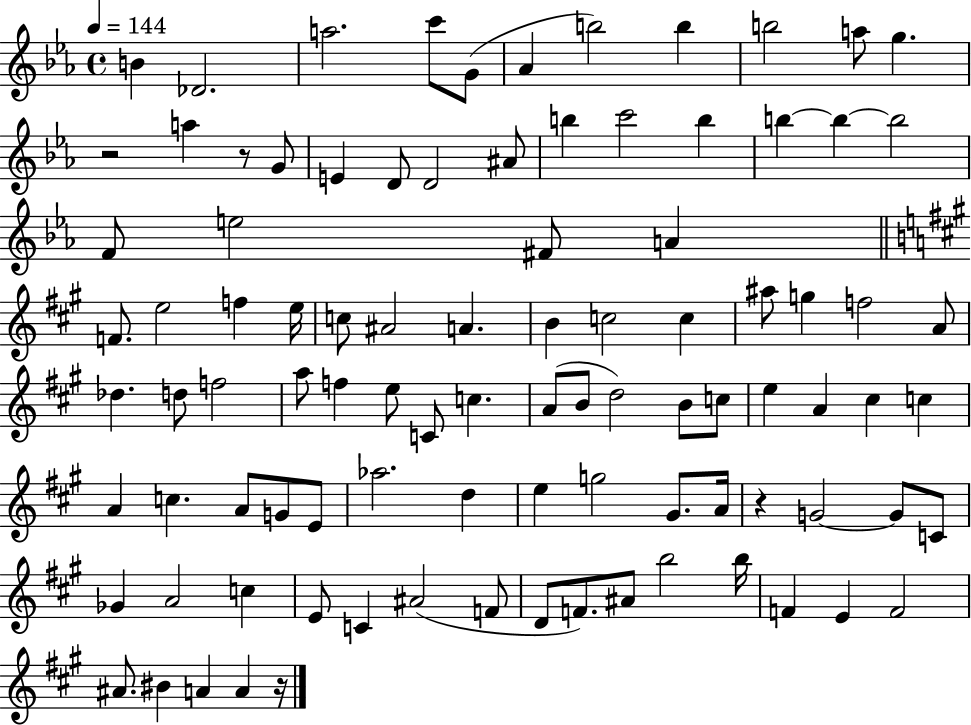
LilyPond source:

{
  \clef treble
  \time 4/4
  \defaultTimeSignature
  \key ees \major
  \tempo 4 = 144
  b'4 des'2. | a''2. c'''8 g'8( | aes'4 b''2) b''4 | b''2 a''8 g''4. | \break r2 a''4 r8 g'8 | e'4 d'8 d'2 ais'8 | b''4 c'''2 b''4 | b''4~ b''4~ b''2 | \break f'8 e''2 fis'8 a'4 | \bar "||" \break \key a \major f'8. e''2 f''4 e''16 | c''8 ais'2 a'4. | b'4 c''2 c''4 | ais''8 g''4 f''2 a'8 | \break des''4. d''8 f''2 | a''8 f''4 e''8 c'8 c''4. | a'8( b'8 d''2) b'8 c''8 | e''4 a'4 cis''4 c''4 | \break a'4 c''4. a'8 g'8 e'8 | aes''2. d''4 | e''4 g''2 gis'8. a'16 | r4 g'2~ g'8 c'8 | \break ges'4 a'2 c''4 | e'8 c'4 ais'2( f'8 | d'8 f'8.) ais'8 b''2 b''16 | f'4 e'4 f'2 | \break ais'8. bis'4 a'4 a'4 r16 | \bar "|."
}